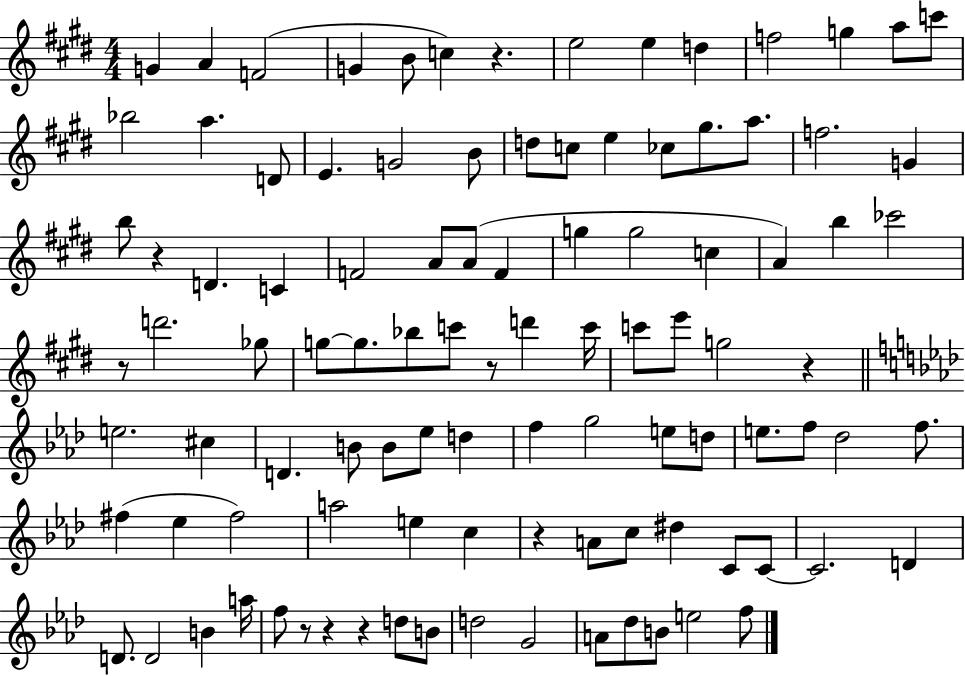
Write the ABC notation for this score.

X:1
T:
M:4/4
L:1/8
K:E
=G2 A2 (=F4 | =G2 B =c2) z3 | e4 e2 =d2 | =f4 =g2 a =c' |
_b4 a3 =D | E3 =G4 B | =d =c e2 _c g3/2 a3/2 | =f6 =G2 |
b z2 =D3 =C2 | =F4 A (A =F2 | =g2 =g4 =c2 | A2) b2 _c'4 |
z =d'6 _g | =g- =g3/2 _b =c' z =d'2 =c'/2 | =c' e' =g4 z2 ||
K:Fm
=e6 ^c2 | =D3 =B =B e =d2 | f2 g4 =e =d | =e3/2 f d4 f3/2 |
(^f2 e2 ^f4) | =a4 =e2 c2 | z2 =A c ^d2 C C- | C6 =D2 |
=D3/2 =D4 =B2 =a/2 | f z z2 z2 =d =B | =d4 G4 | =A d =B =e4 f |]